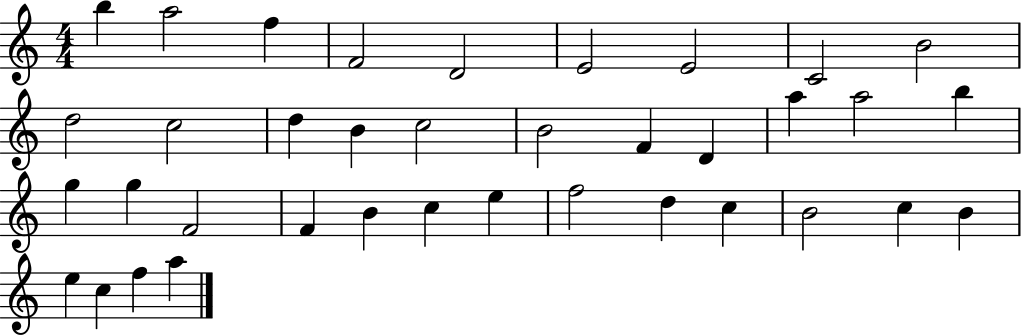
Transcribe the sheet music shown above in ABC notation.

X:1
T:
M:4/4
L:1/8
K:C
b2 a4 f2 | F4 D4 | E4 E4 | C4 B4 |
d4 c4 | d2 B2 c4 | B4 F2 D2 | a2 a4 b2 |
g2 g2 F4 | F2 B2 c2 e2 | f4 d2 c2 | B4 c2 B2 |
e2 c2 f2 a2 |]